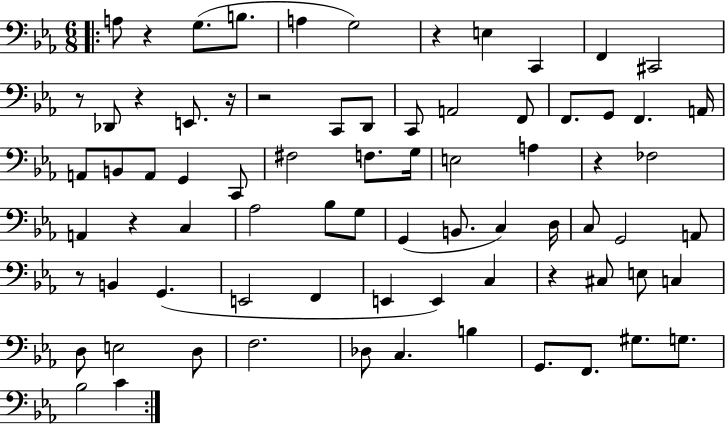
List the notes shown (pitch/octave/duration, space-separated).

A3/e R/q G3/e. B3/e. A3/q G3/h R/q E3/q C2/q F2/q C#2/h R/e Db2/e R/q E2/e. R/s R/h C2/e D2/e C2/e A2/h F2/e F2/e. G2/e F2/q. A2/s A2/e B2/e A2/e G2/q C2/e F#3/h F3/e. G3/s E3/h A3/q R/q Fb3/h A2/q R/q C3/q Ab3/h Bb3/e G3/e G2/q B2/e. C3/q D3/s C3/e G2/h A2/e R/e B2/q G2/q. E2/h F2/q E2/q E2/q C3/q R/q C#3/e E3/e C3/q D3/e E3/h D3/e F3/h. Db3/e C3/q. B3/q G2/e. F2/e. G#3/e. G3/e. Bb3/h C4/q